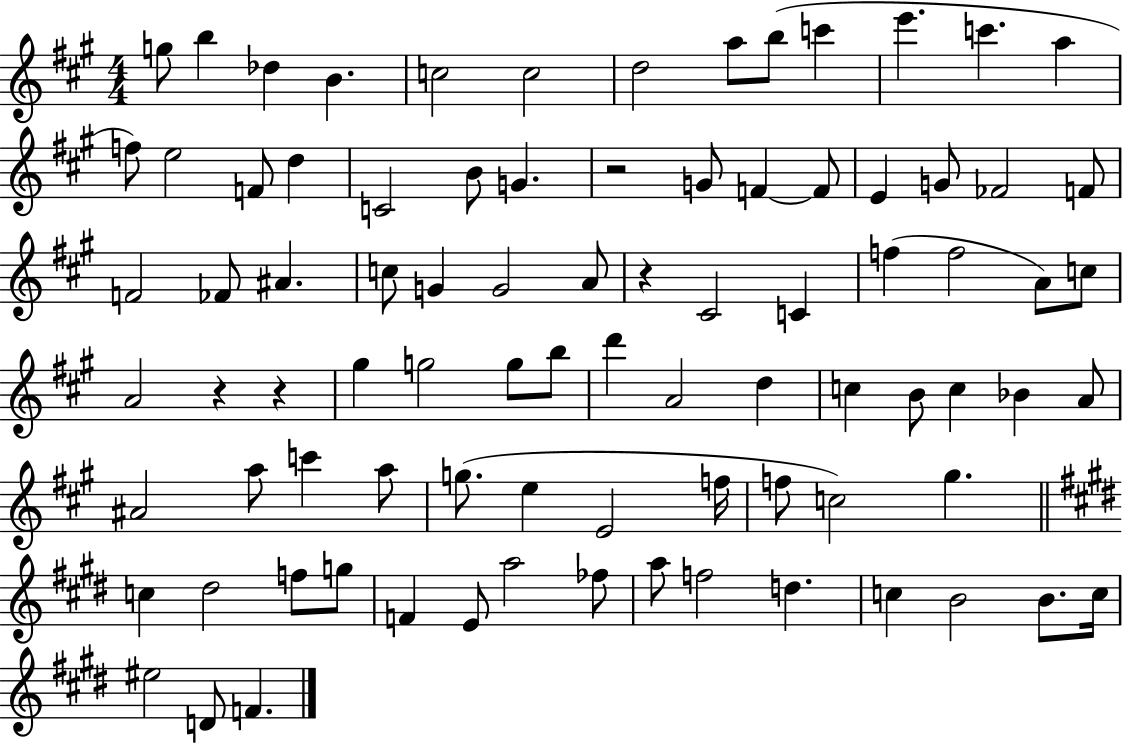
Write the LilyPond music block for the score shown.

{
  \clef treble
  \numericTimeSignature
  \time 4/4
  \key a \major
  g''8 b''4 des''4 b'4. | c''2 c''2 | d''2 a''8 b''8( c'''4 | e'''4. c'''4. a''4 | \break f''8) e''2 f'8 d''4 | c'2 b'8 g'4. | r2 g'8 f'4~ f'8 | e'4 g'8 fes'2 f'8 | \break f'2 fes'8 ais'4. | c''8 g'4 g'2 a'8 | r4 cis'2 c'4 | f''4( f''2 a'8) c''8 | \break a'2 r4 r4 | gis''4 g''2 g''8 b''8 | d'''4 a'2 d''4 | c''4 b'8 c''4 bes'4 a'8 | \break ais'2 a''8 c'''4 a''8 | g''8.( e''4 e'2 f''16 | f''8 c''2) gis''4. | \bar "||" \break \key e \major c''4 dis''2 f''8 g''8 | f'4 e'8 a''2 fes''8 | a''8 f''2 d''4. | c''4 b'2 b'8. c''16 | \break eis''2 d'8 f'4. | \bar "|."
}